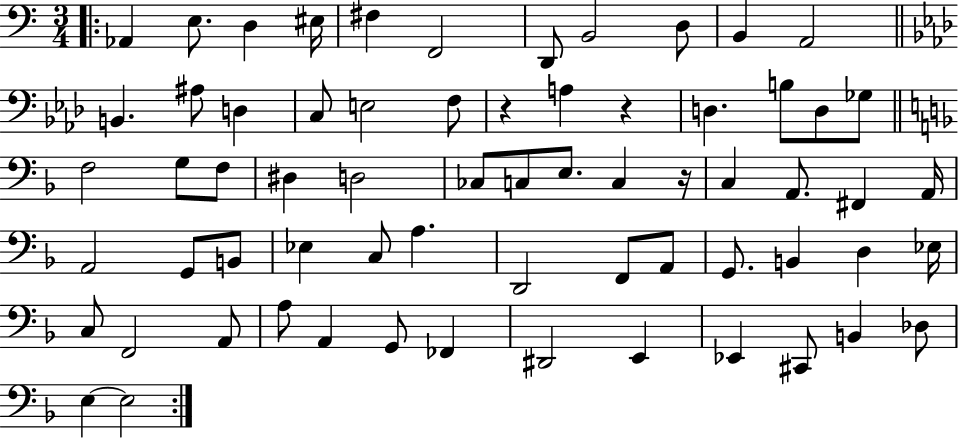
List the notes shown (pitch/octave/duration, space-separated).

Ab2/q E3/e. D3/q E#3/s F#3/q F2/h D2/e B2/h D3/e B2/q A2/h B2/q. A#3/e D3/q C3/e E3/h F3/e R/q A3/q R/q D3/q. B3/e D3/e Gb3/e F3/h G3/e F3/e D#3/q D3/h Cb3/e C3/e E3/e. C3/q R/s C3/q A2/e. F#2/q A2/s A2/h G2/e B2/e Eb3/q C3/e A3/q. D2/h F2/e A2/e G2/e. B2/q D3/q Eb3/s C3/e F2/h A2/e A3/e A2/q G2/e Fb2/q D#2/h E2/q Eb2/q C#2/e B2/q Db3/e E3/q E3/h